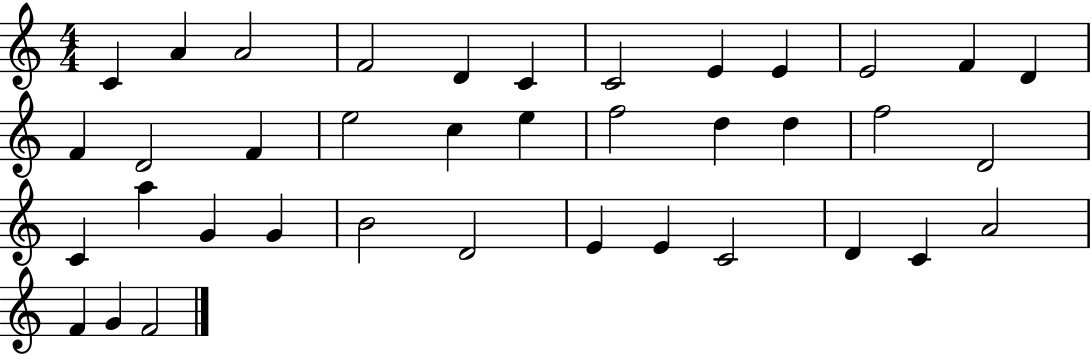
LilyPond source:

{
  \clef treble
  \numericTimeSignature
  \time 4/4
  \key c \major
  c'4 a'4 a'2 | f'2 d'4 c'4 | c'2 e'4 e'4 | e'2 f'4 d'4 | \break f'4 d'2 f'4 | e''2 c''4 e''4 | f''2 d''4 d''4 | f''2 d'2 | \break c'4 a''4 g'4 g'4 | b'2 d'2 | e'4 e'4 c'2 | d'4 c'4 a'2 | \break f'4 g'4 f'2 | \bar "|."
}